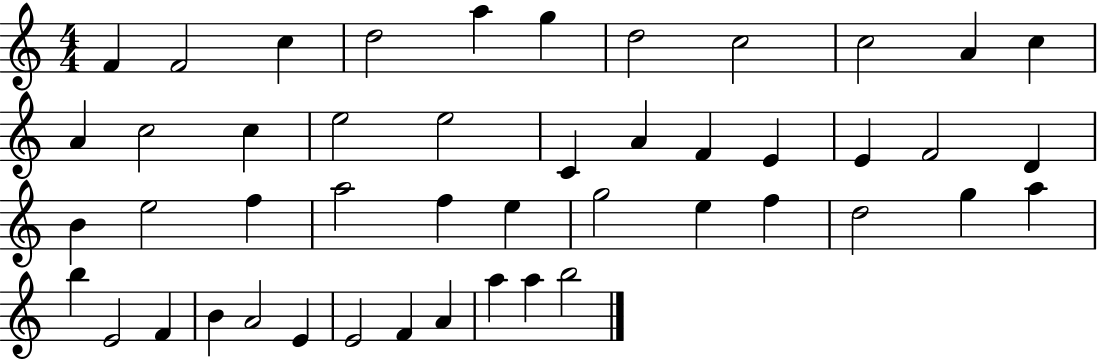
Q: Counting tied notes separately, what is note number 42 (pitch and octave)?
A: E4